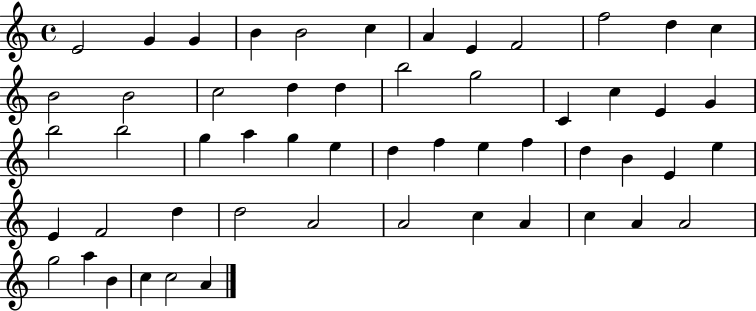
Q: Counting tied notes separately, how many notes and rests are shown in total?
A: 54